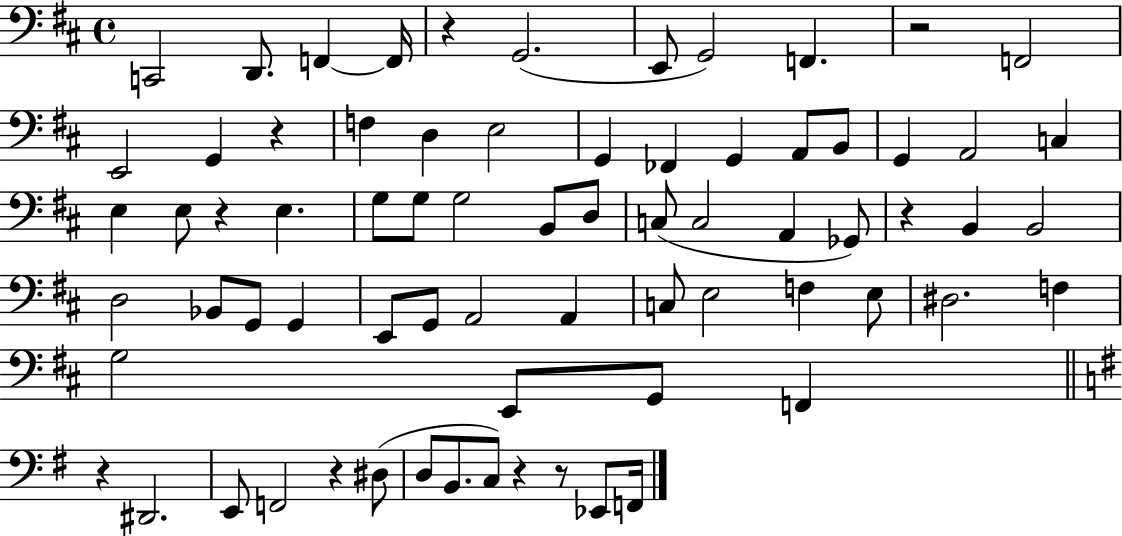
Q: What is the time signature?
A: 4/4